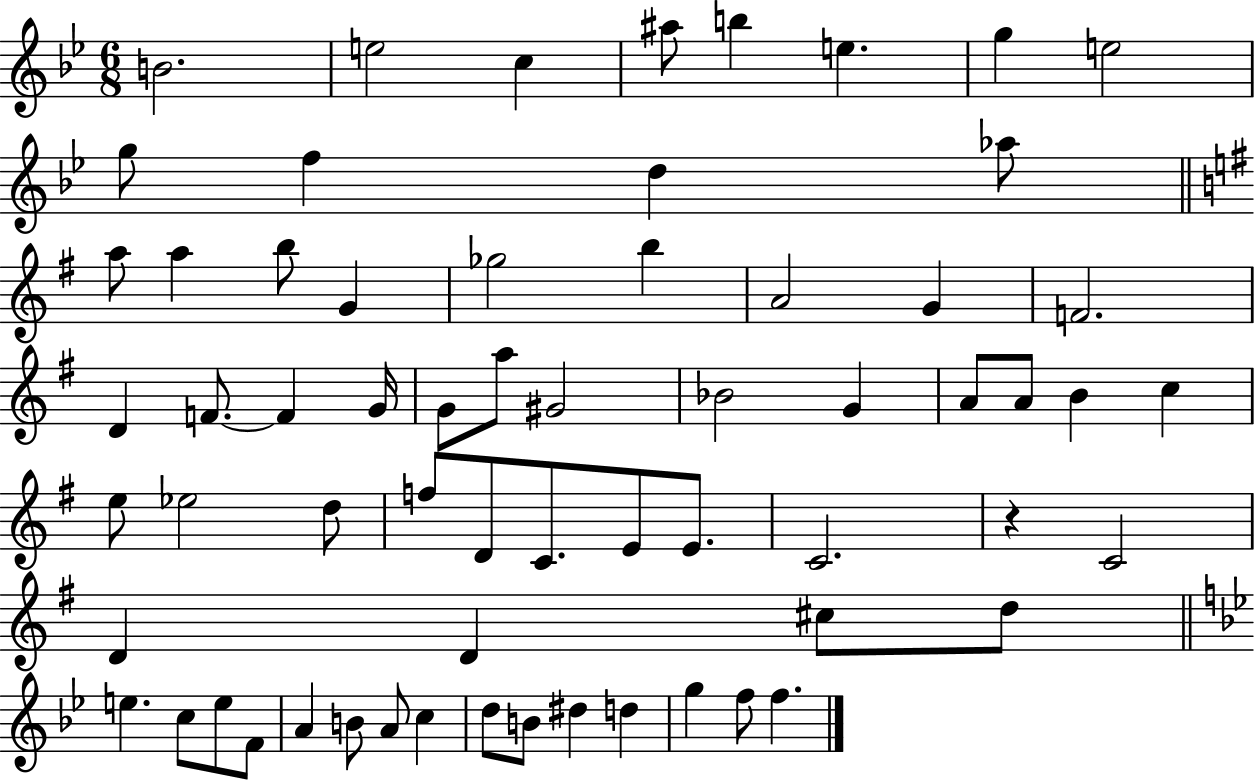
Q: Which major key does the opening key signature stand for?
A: Bb major